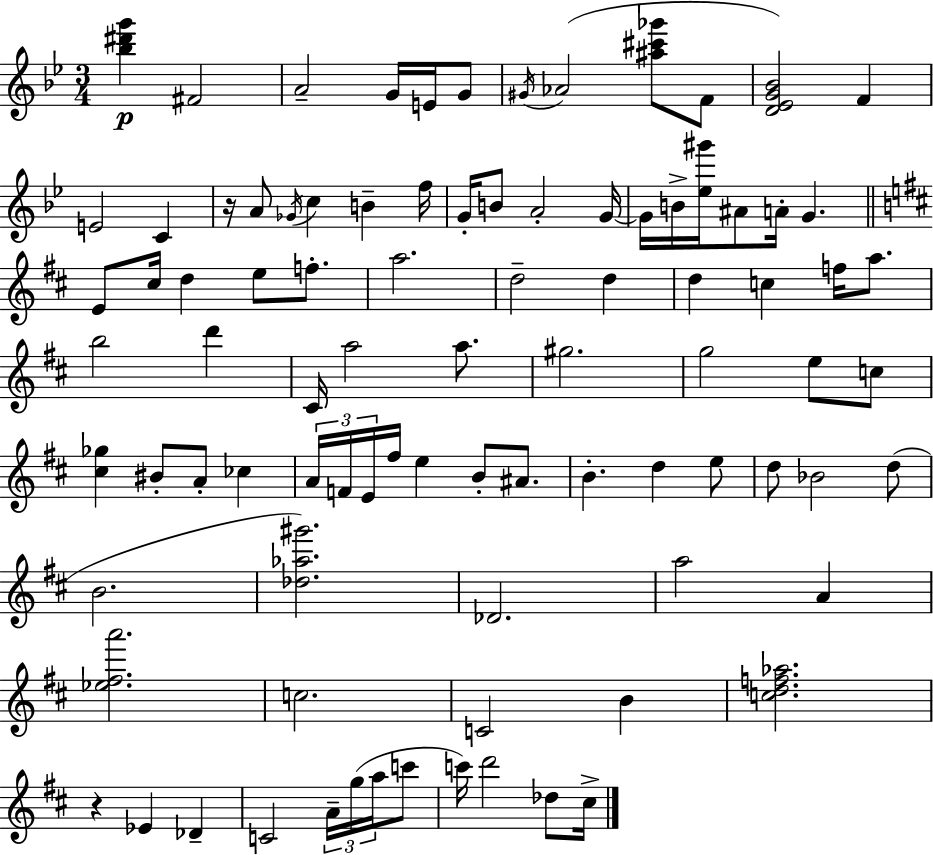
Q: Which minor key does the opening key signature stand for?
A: G minor